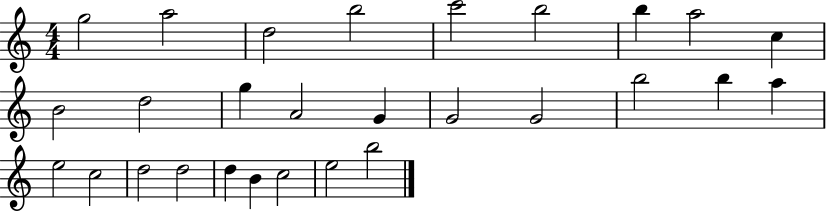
G5/h A5/h D5/h B5/h C6/h B5/h B5/q A5/h C5/q B4/h D5/h G5/q A4/h G4/q G4/h G4/h B5/h B5/q A5/q E5/h C5/h D5/h D5/h D5/q B4/q C5/h E5/h B5/h